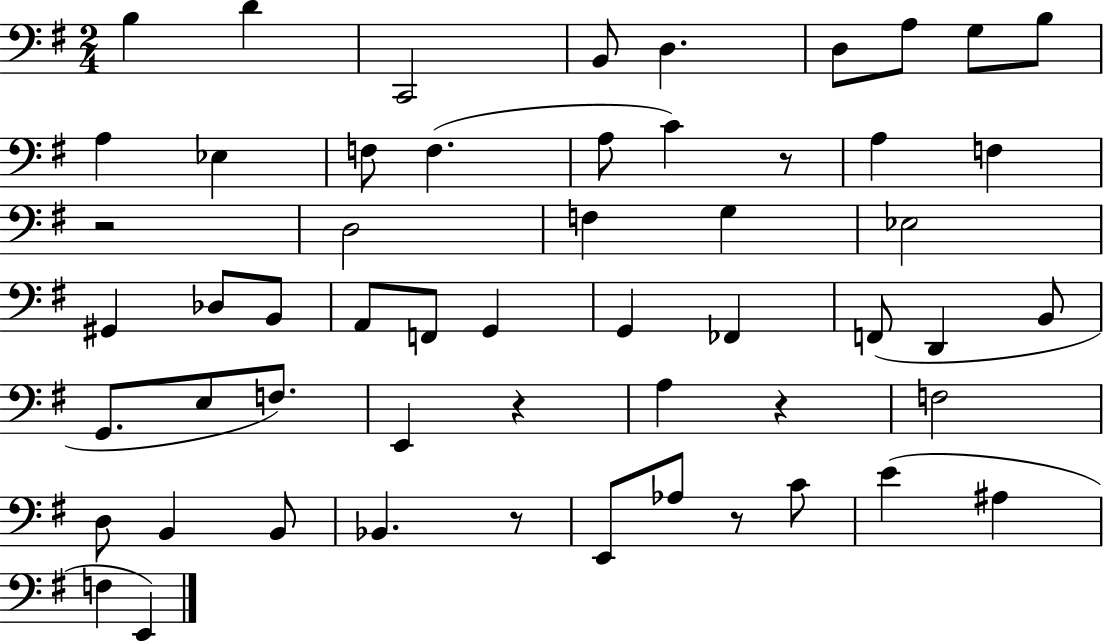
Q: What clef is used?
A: bass